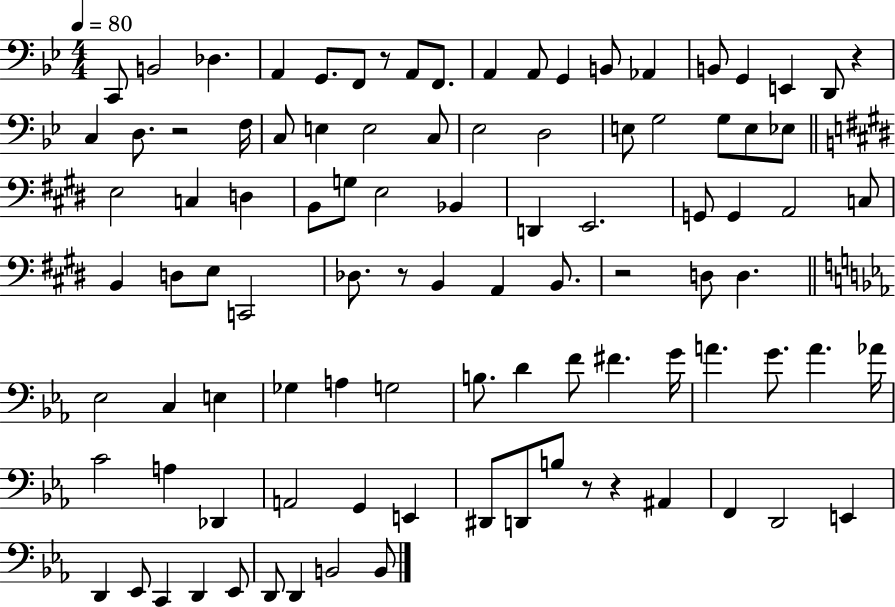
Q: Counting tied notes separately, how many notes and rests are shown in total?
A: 98